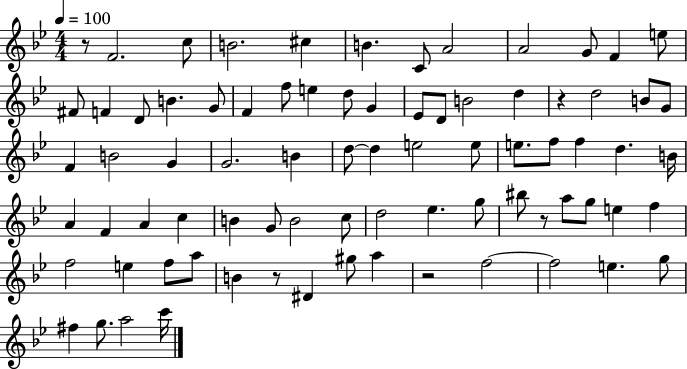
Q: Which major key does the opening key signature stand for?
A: Bb major